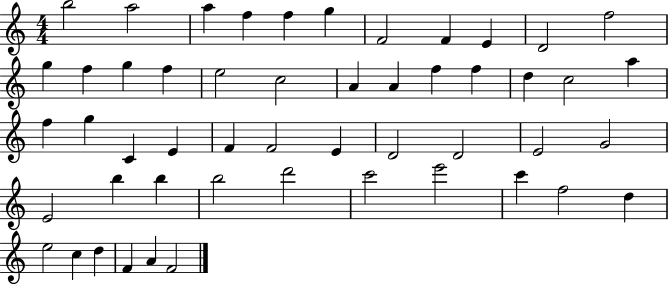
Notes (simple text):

B5/h A5/h A5/q F5/q F5/q G5/q F4/h F4/q E4/q D4/h F5/h G5/q F5/q G5/q F5/q E5/h C5/h A4/q A4/q F5/q F5/q D5/q C5/h A5/q F5/q G5/q C4/q E4/q F4/q F4/h E4/q D4/h D4/h E4/h G4/h E4/h B5/q B5/q B5/h D6/h C6/h E6/h C6/q F5/h D5/q E5/h C5/q D5/q F4/q A4/q F4/h